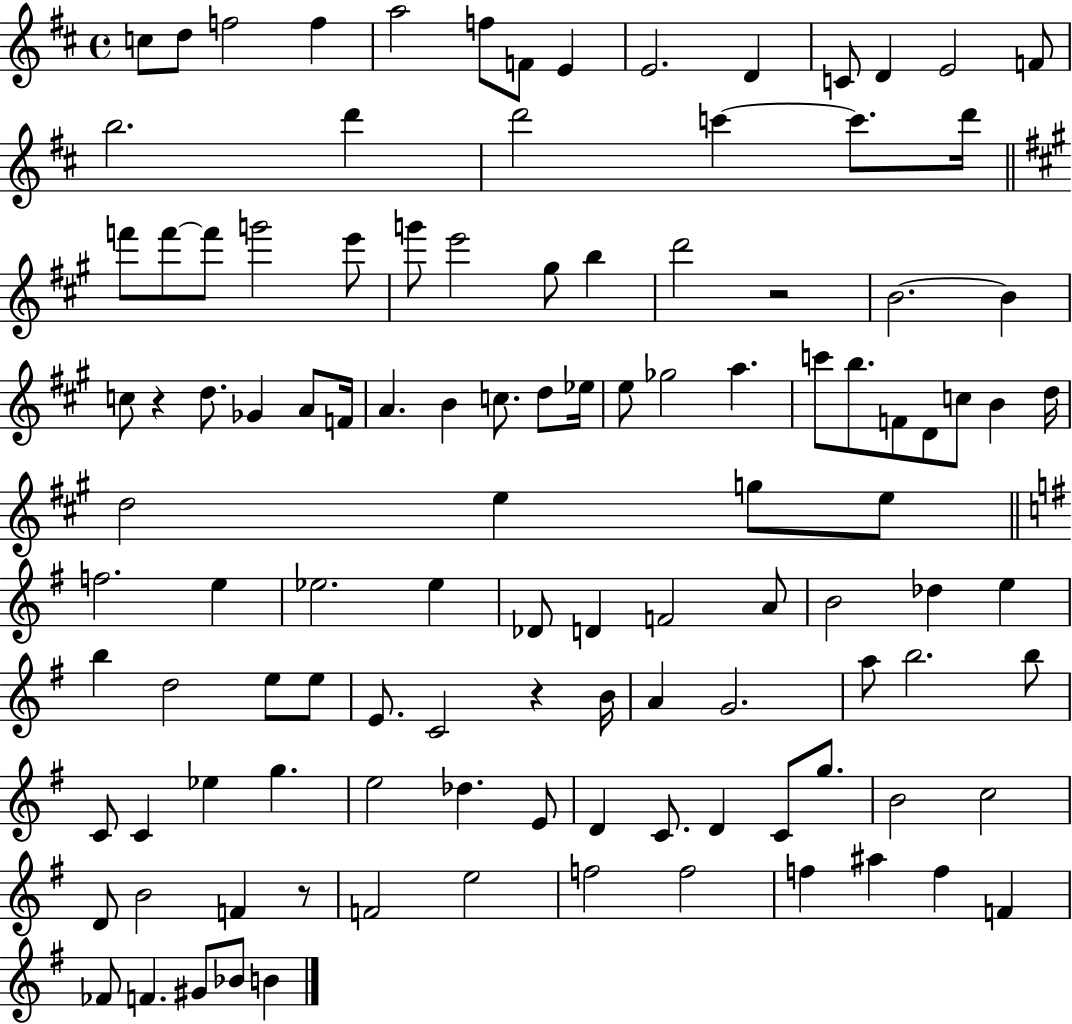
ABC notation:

X:1
T:
M:C
L:1/8
K:D
=c d =f4 =f2 | a4 =f =F E2 | E6 D2 | =C D2 E4 =F |
b6 d'2 | d'4 =c'2- =c'3/2 d'/2 ||
K:A
=f' =f'- =f' =g'4 e' | =g' e'4 ^g b2 | d'4 z4 | B6- B2 |
=c z2 d3/2 _G2 A =F/2 | A3 B2 =c3/2 d _e/2 | e _g4 a3 | =c' b3/2 =F D =c B2 d/2 |
d4 e2 =g e ||
K:Em
=f6 e2 | _e6 _e2 | _D =D2 =F4 A | B4 _d2 e2 |
b2 d4 e e | E3/2 C4 z2 B/2 | A2 G6 | a b6 b |
C C2 _e2 g3 | e4 _d3 E | D2 C3/2 D2 C g3/2 | B4 c4 |
D B4 =F2 z | =F4 e4 | =f4 =f4 | =f2 ^a2 =f2 =F2 |
_F =F3 ^G _B =B2 |]